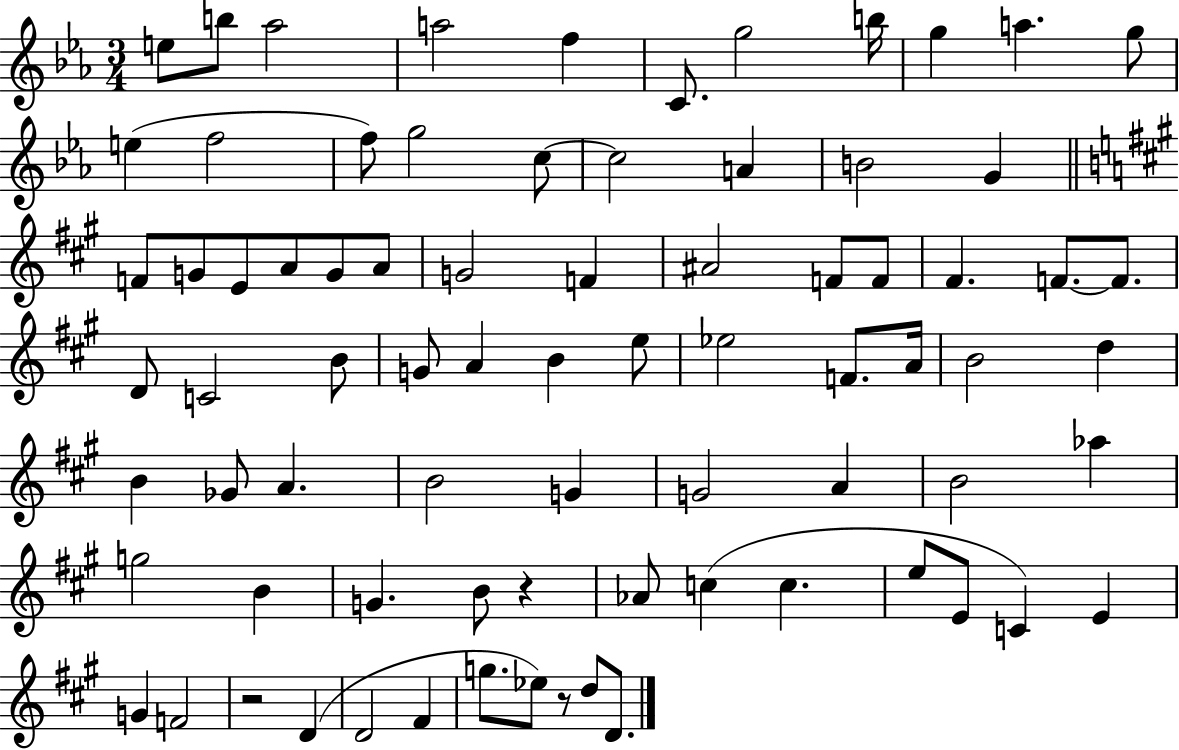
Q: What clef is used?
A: treble